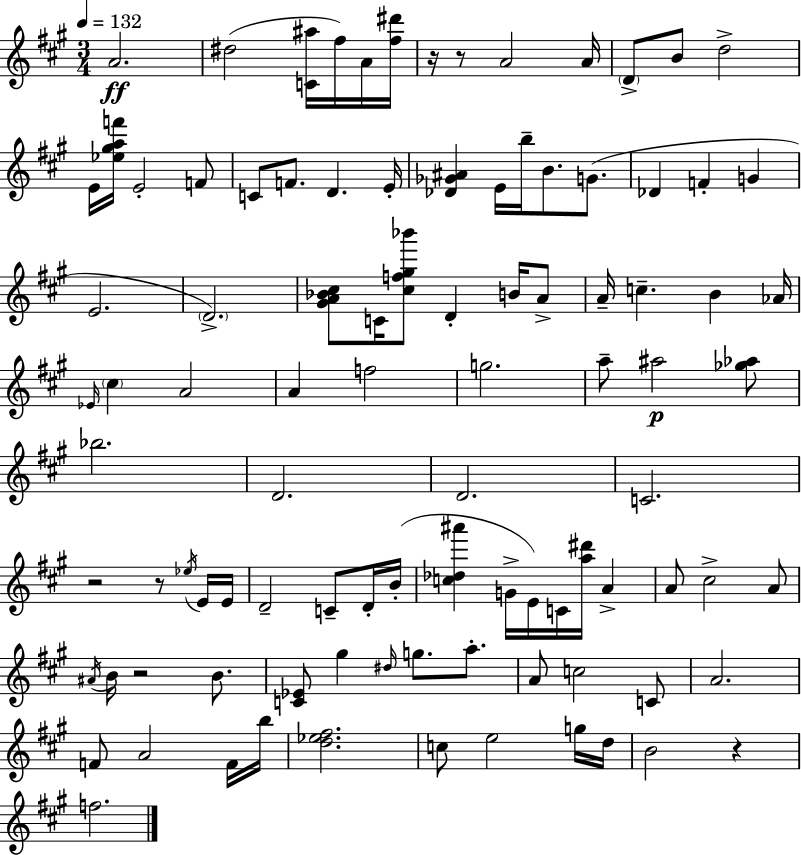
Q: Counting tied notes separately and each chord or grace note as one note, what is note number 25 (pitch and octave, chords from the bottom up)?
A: Db4